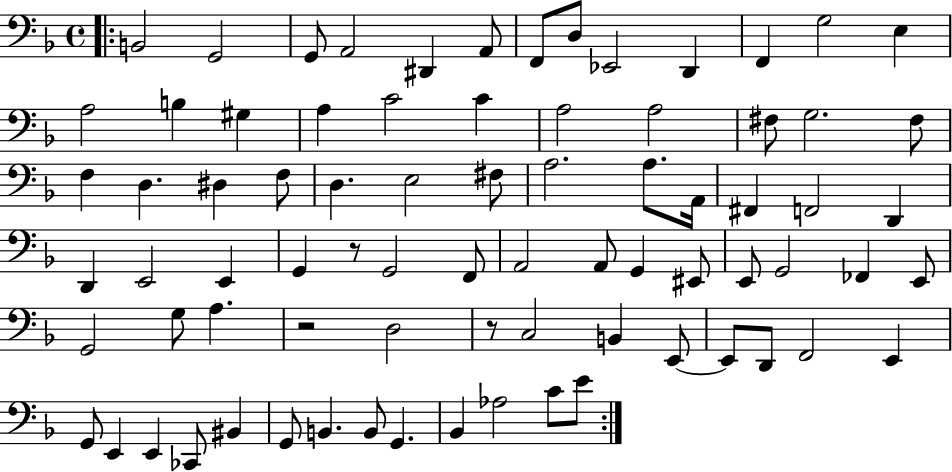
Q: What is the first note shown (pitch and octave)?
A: B2